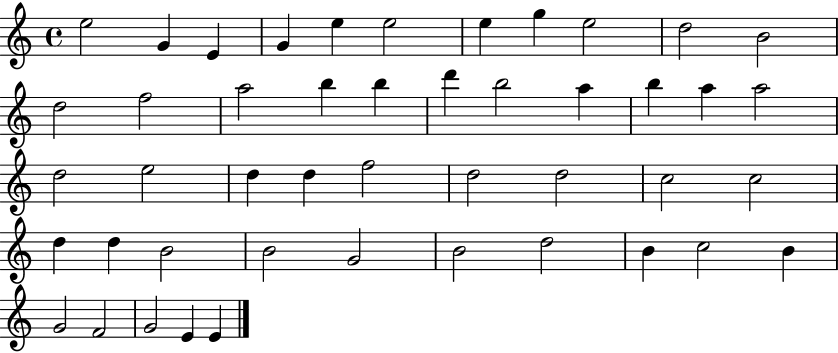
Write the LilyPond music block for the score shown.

{
  \clef treble
  \time 4/4
  \defaultTimeSignature
  \key c \major
  e''2 g'4 e'4 | g'4 e''4 e''2 | e''4 g''4 e''2 | d''2 b'2 | \break d''2 f''2 | a''2 b''4 b''4 | d'''4 b''2 a''4 | b''4 a''4 a''2 | \break d''2 e''2 | d''4 d''4 f''2 | d''2 d''2 | c''2 c''2 | \break d''4 d''4 b'2 | b'2 g'2 | b'2 d''2 | b'4 c''2 b'4 | \break g'2 f'2 | g'2 e'4 e'4 | \bar "|."
}